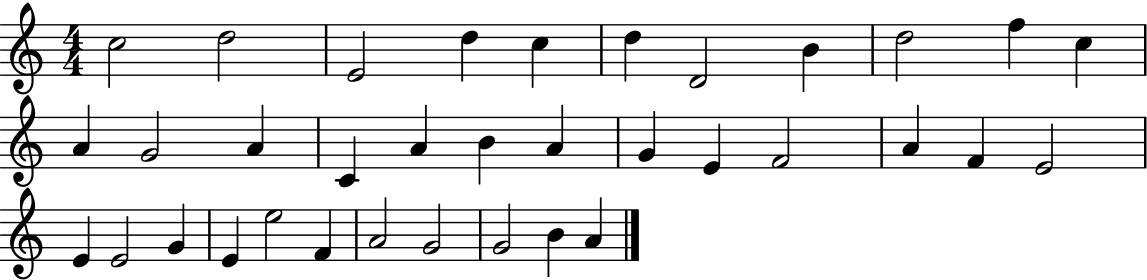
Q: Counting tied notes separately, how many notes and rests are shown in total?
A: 35